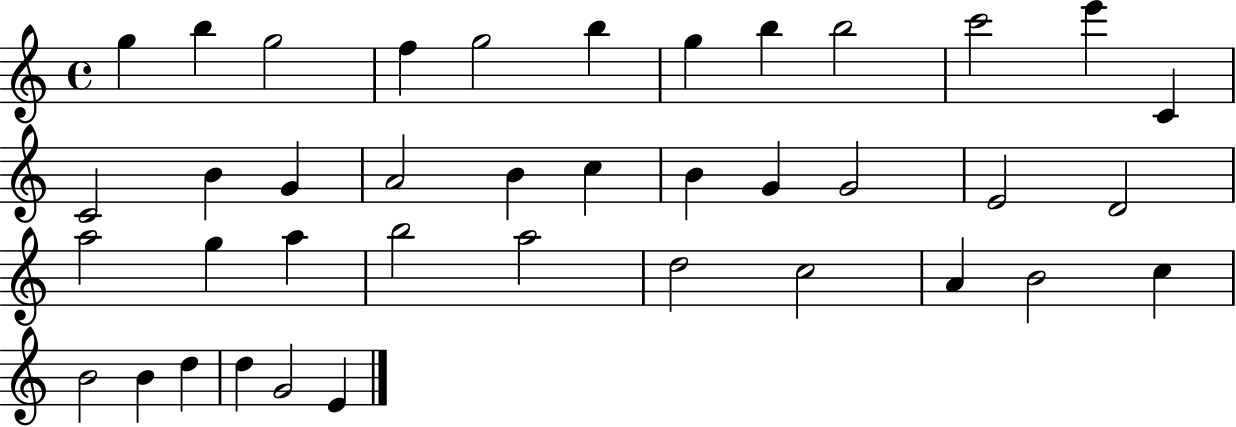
{
  \clef treble
  \time 4/4
  \defaultTimeSignature
  \key c \major
  g''4 b''4 g''2 | f''4 g''2 b''4 | g''4 b''4 b''2 | c'''2 e'''4 c'4 | \break c'2 b'4 g'4 | a'2 b'4 c''4 | b'4 g'4 g'2 | e'2 d'2 | \break a''2 g''4 a''4 | b''2 a''2 | d''2 c''2 | a'4 b'2 c''4 | \break b'2 b'4 d''4 | d''4 g'2 e'4 | \bar "|."
}